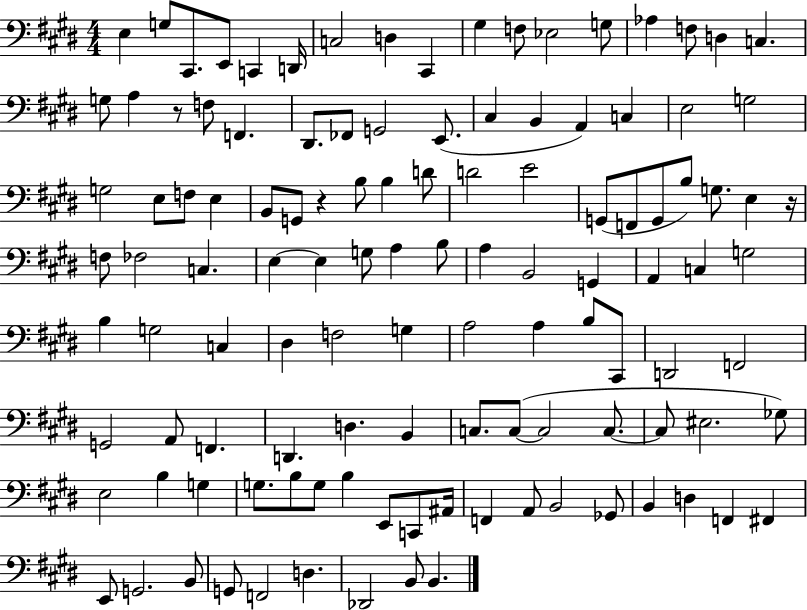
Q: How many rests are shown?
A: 3